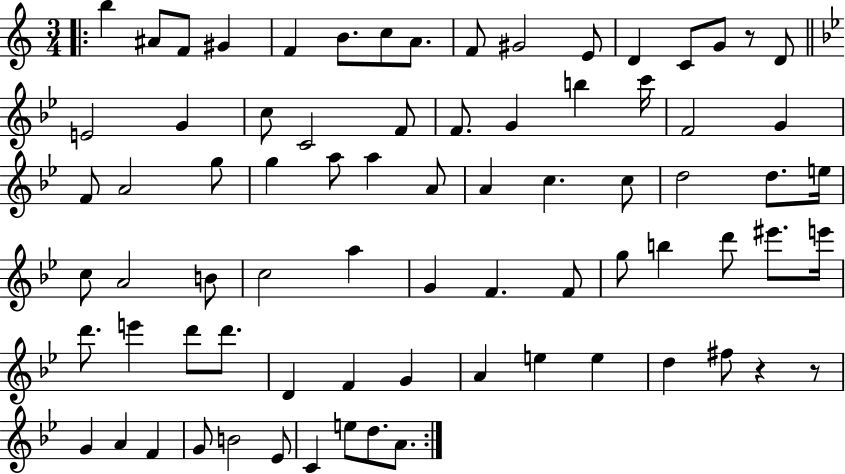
{
  \clef treble
  \numericTimeSignature
  \time 3/4
  \key c \major
  \repeat volta 2 { \bar ".|:" b''4 ais'8 f'8 gis'4 | f'4 b'8. c''8 a'8. | f'8 gis'2 e'8 | d'4 c'8 g'8 r8 d'8 | \break \bar "||" \break \key bes \major e'2 g'4 | c''8 c'2 f'8 | f'8. g'4 b''4 c'''16 | f'2 g'4 | \break f'8 a'2 g''8 | g''4 a''8 a''4 a'8 | a'4 c''4. c''8 | d''2 d''8. e''16 | \break c''8 a'2 b'8 | c''2 a''4 | g'4 f'4. f'8 | g''8 b''4 d'''8 eis'''8. e'''16 | \break d'''8. e'''4 d'''8 d'''8. | d'4 f'4 g'4 | a'4 e''4 e''4 | d''4 fis''8 r4 r8 | \break g'4 a'4 f'4 | g'8 b'2 ees'8 | c'4 e''8 d''8. a'8. | }
}